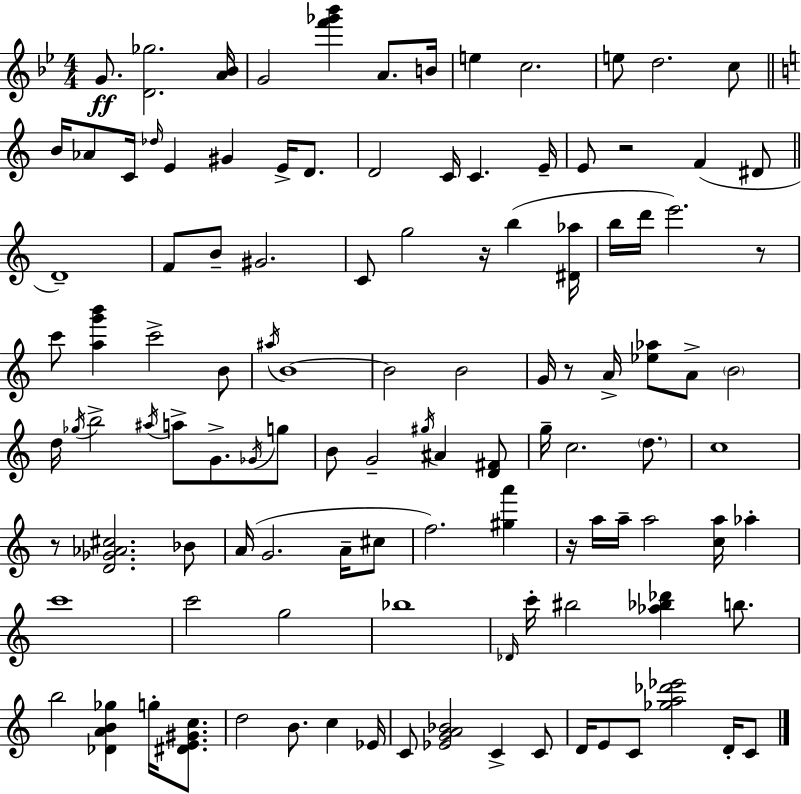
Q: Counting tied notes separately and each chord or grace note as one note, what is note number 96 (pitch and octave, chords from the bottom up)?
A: B4